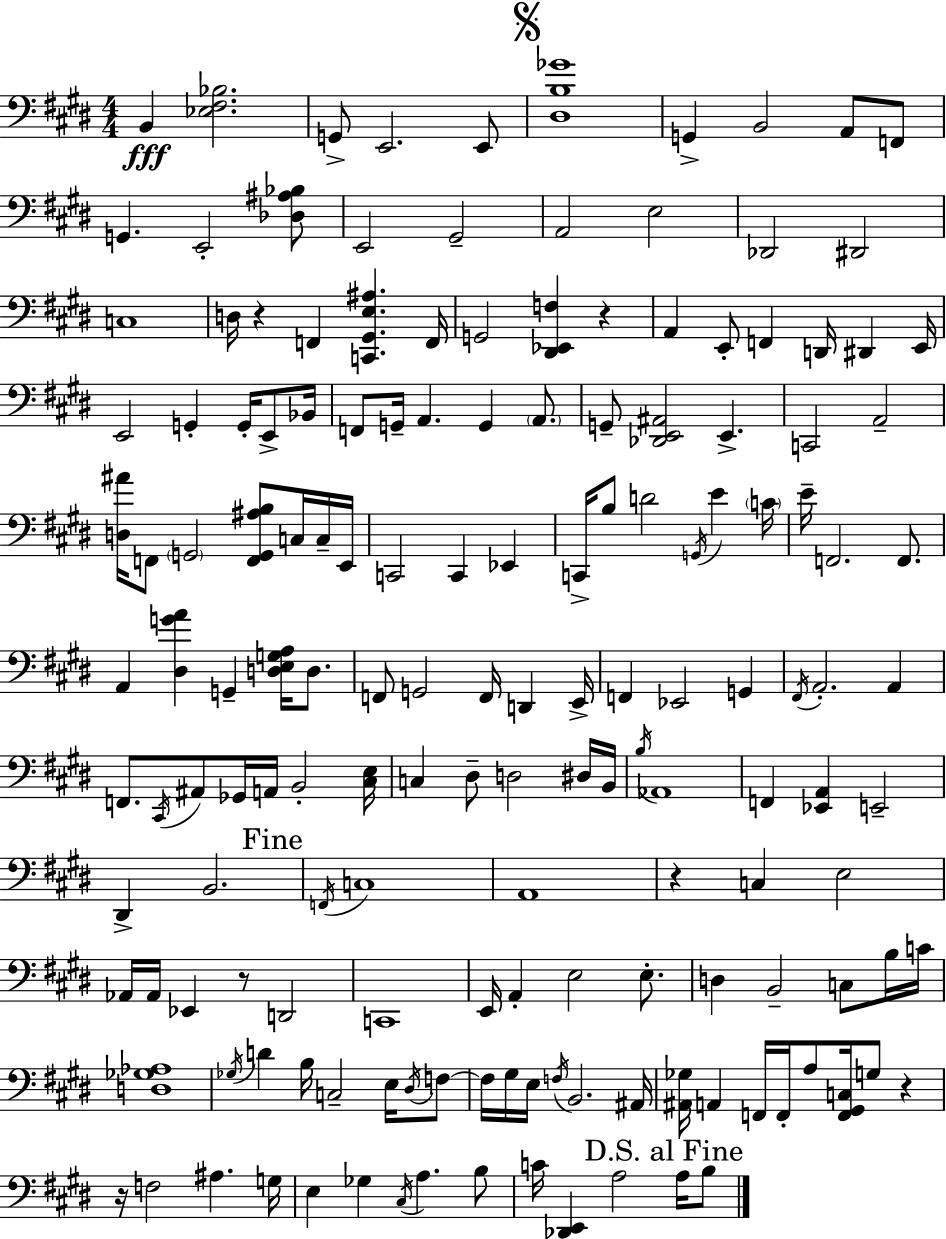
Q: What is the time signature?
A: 4/4